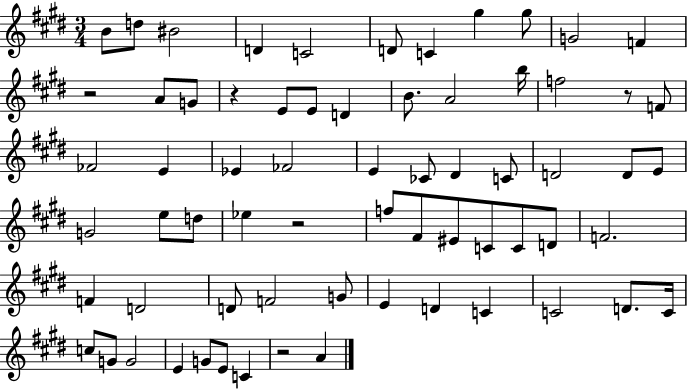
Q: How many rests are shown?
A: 5